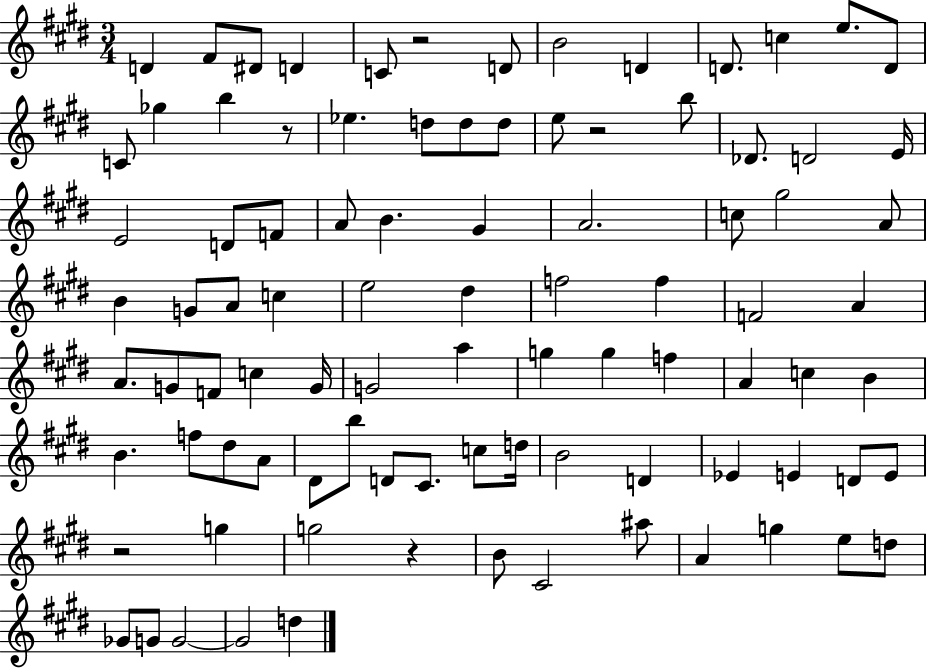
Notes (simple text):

D4/q F#4/e D#4/e D4/q C4/e R/h D4/e B4/h D4/q D4/e. C5/q E5/e. D4/e C4/e Gb5/q B5/q R/e Eb5/q. D5/e D5/e D5/e E5/e R/h B5/e Db4/e. D4/h E4/s E4/h D4/e F4/e A4/e B4/q. G#4/q A4/h. C5/e G#5/h A4/e B4/q G4/e A4/e C5/q E5/h D#5/q F5/h F5/q F4/h A4/q A4/e. G4/e F4/e C5/q G4/s G4/h A5/q G5/q G5/q F5/q A4/q C5/q B4/q B4/q. F5/e D#5/e A4/e D#4/e B5/e D4/e C#4/e. C5/e D5/s B4/h D4/q Eb4/q E4/q D4/e E4/e R/h G5/q G5/h R/q B4/e C#4/h A#5/e A4/q G5/q E5/e D5/e Gb4/e G4/e G4/h G4/h D5/q